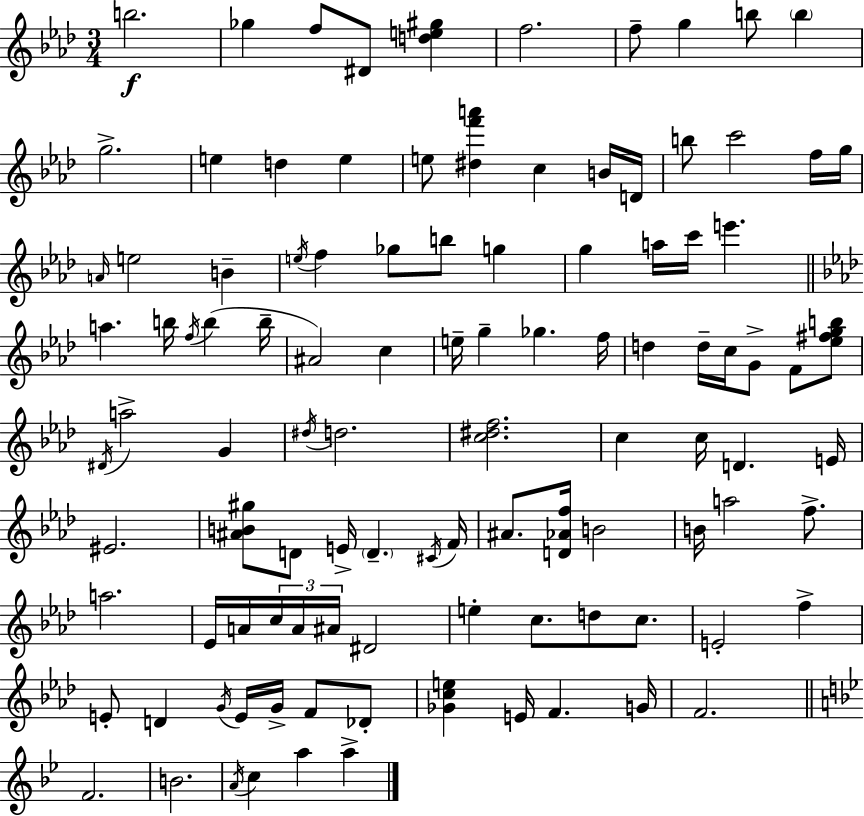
B5/h. Gb5/q F5/e D#4/e [D5,E5,G#5]/q F5/h. F5/e G5/q B5/e B5/q G5/h. E5/q D5/q E5/q E5/e [D#5,F6,A6]/q C5/q B4/s D4/s B5/e C6/h F5/s G5/s {A4/s} E5/h B4/q {E5/s} F5/q Gb5/e B5/e G5/q G5/q A5/s C6/s E6/q. A5/q. B5/s {F5/s} B5/q B5/s A#4/h C5/q E5/s G5/q Gb5/q. F5/s D5/q D5/s C5/s G4/e F4/e [Eb5,F#5,G5,B5]/e {D#4/s} A5/h G4/q {D#5/s} D5/h. [C5,D#5,F5]/h. C5/q C5/s D4/q. E4/s E#4/h. [A#4,B4,G#5]/e D4/e E4/s D4/q. {C#4/s} F4/s A#4/e. [D4,Ab4,F5]/s B4/h B4/s A5/h F5/e. A5/h. Eb4/s A4/s 3(C5/s A4/s A#4/s) D#4/h E5/q C5/e. D5/e C5/e. E4/h F5/q E4/e D4/q {G4/s} E4/s G4/s F4/e Db4/e [Gb4,C5,E5]/q E4/s F4/q. G4/s F4/h. F4/h. B4/h. {A4/s} C5/q A5/q A5/q